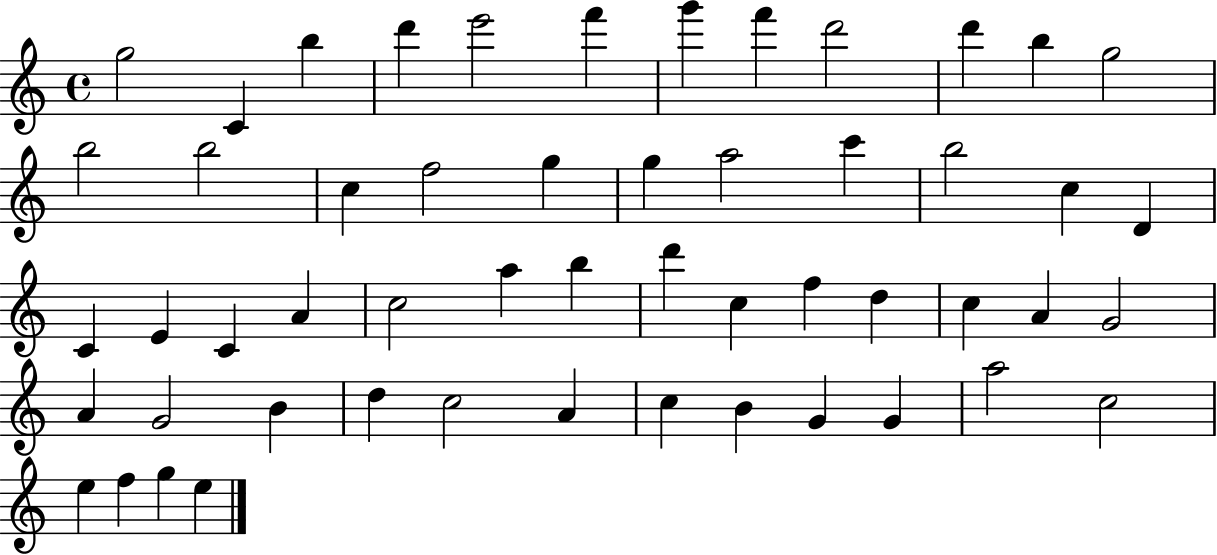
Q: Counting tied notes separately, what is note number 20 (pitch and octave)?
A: C6